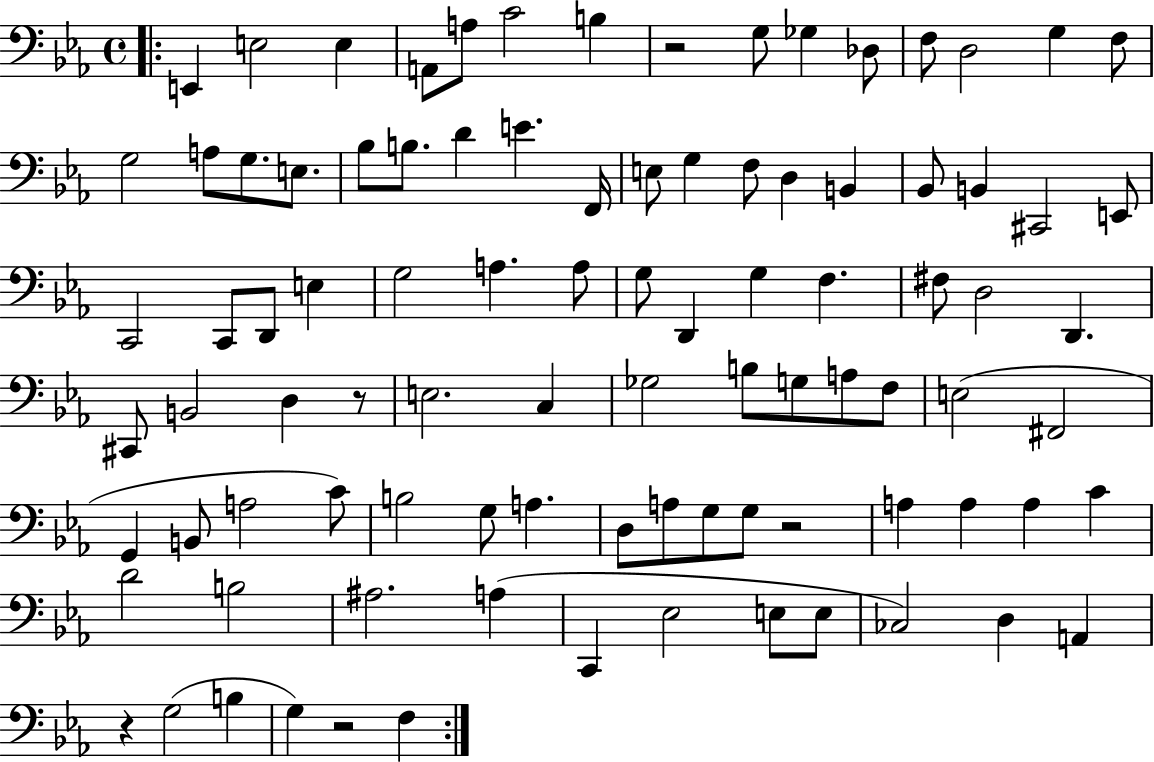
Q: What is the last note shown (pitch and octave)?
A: F3